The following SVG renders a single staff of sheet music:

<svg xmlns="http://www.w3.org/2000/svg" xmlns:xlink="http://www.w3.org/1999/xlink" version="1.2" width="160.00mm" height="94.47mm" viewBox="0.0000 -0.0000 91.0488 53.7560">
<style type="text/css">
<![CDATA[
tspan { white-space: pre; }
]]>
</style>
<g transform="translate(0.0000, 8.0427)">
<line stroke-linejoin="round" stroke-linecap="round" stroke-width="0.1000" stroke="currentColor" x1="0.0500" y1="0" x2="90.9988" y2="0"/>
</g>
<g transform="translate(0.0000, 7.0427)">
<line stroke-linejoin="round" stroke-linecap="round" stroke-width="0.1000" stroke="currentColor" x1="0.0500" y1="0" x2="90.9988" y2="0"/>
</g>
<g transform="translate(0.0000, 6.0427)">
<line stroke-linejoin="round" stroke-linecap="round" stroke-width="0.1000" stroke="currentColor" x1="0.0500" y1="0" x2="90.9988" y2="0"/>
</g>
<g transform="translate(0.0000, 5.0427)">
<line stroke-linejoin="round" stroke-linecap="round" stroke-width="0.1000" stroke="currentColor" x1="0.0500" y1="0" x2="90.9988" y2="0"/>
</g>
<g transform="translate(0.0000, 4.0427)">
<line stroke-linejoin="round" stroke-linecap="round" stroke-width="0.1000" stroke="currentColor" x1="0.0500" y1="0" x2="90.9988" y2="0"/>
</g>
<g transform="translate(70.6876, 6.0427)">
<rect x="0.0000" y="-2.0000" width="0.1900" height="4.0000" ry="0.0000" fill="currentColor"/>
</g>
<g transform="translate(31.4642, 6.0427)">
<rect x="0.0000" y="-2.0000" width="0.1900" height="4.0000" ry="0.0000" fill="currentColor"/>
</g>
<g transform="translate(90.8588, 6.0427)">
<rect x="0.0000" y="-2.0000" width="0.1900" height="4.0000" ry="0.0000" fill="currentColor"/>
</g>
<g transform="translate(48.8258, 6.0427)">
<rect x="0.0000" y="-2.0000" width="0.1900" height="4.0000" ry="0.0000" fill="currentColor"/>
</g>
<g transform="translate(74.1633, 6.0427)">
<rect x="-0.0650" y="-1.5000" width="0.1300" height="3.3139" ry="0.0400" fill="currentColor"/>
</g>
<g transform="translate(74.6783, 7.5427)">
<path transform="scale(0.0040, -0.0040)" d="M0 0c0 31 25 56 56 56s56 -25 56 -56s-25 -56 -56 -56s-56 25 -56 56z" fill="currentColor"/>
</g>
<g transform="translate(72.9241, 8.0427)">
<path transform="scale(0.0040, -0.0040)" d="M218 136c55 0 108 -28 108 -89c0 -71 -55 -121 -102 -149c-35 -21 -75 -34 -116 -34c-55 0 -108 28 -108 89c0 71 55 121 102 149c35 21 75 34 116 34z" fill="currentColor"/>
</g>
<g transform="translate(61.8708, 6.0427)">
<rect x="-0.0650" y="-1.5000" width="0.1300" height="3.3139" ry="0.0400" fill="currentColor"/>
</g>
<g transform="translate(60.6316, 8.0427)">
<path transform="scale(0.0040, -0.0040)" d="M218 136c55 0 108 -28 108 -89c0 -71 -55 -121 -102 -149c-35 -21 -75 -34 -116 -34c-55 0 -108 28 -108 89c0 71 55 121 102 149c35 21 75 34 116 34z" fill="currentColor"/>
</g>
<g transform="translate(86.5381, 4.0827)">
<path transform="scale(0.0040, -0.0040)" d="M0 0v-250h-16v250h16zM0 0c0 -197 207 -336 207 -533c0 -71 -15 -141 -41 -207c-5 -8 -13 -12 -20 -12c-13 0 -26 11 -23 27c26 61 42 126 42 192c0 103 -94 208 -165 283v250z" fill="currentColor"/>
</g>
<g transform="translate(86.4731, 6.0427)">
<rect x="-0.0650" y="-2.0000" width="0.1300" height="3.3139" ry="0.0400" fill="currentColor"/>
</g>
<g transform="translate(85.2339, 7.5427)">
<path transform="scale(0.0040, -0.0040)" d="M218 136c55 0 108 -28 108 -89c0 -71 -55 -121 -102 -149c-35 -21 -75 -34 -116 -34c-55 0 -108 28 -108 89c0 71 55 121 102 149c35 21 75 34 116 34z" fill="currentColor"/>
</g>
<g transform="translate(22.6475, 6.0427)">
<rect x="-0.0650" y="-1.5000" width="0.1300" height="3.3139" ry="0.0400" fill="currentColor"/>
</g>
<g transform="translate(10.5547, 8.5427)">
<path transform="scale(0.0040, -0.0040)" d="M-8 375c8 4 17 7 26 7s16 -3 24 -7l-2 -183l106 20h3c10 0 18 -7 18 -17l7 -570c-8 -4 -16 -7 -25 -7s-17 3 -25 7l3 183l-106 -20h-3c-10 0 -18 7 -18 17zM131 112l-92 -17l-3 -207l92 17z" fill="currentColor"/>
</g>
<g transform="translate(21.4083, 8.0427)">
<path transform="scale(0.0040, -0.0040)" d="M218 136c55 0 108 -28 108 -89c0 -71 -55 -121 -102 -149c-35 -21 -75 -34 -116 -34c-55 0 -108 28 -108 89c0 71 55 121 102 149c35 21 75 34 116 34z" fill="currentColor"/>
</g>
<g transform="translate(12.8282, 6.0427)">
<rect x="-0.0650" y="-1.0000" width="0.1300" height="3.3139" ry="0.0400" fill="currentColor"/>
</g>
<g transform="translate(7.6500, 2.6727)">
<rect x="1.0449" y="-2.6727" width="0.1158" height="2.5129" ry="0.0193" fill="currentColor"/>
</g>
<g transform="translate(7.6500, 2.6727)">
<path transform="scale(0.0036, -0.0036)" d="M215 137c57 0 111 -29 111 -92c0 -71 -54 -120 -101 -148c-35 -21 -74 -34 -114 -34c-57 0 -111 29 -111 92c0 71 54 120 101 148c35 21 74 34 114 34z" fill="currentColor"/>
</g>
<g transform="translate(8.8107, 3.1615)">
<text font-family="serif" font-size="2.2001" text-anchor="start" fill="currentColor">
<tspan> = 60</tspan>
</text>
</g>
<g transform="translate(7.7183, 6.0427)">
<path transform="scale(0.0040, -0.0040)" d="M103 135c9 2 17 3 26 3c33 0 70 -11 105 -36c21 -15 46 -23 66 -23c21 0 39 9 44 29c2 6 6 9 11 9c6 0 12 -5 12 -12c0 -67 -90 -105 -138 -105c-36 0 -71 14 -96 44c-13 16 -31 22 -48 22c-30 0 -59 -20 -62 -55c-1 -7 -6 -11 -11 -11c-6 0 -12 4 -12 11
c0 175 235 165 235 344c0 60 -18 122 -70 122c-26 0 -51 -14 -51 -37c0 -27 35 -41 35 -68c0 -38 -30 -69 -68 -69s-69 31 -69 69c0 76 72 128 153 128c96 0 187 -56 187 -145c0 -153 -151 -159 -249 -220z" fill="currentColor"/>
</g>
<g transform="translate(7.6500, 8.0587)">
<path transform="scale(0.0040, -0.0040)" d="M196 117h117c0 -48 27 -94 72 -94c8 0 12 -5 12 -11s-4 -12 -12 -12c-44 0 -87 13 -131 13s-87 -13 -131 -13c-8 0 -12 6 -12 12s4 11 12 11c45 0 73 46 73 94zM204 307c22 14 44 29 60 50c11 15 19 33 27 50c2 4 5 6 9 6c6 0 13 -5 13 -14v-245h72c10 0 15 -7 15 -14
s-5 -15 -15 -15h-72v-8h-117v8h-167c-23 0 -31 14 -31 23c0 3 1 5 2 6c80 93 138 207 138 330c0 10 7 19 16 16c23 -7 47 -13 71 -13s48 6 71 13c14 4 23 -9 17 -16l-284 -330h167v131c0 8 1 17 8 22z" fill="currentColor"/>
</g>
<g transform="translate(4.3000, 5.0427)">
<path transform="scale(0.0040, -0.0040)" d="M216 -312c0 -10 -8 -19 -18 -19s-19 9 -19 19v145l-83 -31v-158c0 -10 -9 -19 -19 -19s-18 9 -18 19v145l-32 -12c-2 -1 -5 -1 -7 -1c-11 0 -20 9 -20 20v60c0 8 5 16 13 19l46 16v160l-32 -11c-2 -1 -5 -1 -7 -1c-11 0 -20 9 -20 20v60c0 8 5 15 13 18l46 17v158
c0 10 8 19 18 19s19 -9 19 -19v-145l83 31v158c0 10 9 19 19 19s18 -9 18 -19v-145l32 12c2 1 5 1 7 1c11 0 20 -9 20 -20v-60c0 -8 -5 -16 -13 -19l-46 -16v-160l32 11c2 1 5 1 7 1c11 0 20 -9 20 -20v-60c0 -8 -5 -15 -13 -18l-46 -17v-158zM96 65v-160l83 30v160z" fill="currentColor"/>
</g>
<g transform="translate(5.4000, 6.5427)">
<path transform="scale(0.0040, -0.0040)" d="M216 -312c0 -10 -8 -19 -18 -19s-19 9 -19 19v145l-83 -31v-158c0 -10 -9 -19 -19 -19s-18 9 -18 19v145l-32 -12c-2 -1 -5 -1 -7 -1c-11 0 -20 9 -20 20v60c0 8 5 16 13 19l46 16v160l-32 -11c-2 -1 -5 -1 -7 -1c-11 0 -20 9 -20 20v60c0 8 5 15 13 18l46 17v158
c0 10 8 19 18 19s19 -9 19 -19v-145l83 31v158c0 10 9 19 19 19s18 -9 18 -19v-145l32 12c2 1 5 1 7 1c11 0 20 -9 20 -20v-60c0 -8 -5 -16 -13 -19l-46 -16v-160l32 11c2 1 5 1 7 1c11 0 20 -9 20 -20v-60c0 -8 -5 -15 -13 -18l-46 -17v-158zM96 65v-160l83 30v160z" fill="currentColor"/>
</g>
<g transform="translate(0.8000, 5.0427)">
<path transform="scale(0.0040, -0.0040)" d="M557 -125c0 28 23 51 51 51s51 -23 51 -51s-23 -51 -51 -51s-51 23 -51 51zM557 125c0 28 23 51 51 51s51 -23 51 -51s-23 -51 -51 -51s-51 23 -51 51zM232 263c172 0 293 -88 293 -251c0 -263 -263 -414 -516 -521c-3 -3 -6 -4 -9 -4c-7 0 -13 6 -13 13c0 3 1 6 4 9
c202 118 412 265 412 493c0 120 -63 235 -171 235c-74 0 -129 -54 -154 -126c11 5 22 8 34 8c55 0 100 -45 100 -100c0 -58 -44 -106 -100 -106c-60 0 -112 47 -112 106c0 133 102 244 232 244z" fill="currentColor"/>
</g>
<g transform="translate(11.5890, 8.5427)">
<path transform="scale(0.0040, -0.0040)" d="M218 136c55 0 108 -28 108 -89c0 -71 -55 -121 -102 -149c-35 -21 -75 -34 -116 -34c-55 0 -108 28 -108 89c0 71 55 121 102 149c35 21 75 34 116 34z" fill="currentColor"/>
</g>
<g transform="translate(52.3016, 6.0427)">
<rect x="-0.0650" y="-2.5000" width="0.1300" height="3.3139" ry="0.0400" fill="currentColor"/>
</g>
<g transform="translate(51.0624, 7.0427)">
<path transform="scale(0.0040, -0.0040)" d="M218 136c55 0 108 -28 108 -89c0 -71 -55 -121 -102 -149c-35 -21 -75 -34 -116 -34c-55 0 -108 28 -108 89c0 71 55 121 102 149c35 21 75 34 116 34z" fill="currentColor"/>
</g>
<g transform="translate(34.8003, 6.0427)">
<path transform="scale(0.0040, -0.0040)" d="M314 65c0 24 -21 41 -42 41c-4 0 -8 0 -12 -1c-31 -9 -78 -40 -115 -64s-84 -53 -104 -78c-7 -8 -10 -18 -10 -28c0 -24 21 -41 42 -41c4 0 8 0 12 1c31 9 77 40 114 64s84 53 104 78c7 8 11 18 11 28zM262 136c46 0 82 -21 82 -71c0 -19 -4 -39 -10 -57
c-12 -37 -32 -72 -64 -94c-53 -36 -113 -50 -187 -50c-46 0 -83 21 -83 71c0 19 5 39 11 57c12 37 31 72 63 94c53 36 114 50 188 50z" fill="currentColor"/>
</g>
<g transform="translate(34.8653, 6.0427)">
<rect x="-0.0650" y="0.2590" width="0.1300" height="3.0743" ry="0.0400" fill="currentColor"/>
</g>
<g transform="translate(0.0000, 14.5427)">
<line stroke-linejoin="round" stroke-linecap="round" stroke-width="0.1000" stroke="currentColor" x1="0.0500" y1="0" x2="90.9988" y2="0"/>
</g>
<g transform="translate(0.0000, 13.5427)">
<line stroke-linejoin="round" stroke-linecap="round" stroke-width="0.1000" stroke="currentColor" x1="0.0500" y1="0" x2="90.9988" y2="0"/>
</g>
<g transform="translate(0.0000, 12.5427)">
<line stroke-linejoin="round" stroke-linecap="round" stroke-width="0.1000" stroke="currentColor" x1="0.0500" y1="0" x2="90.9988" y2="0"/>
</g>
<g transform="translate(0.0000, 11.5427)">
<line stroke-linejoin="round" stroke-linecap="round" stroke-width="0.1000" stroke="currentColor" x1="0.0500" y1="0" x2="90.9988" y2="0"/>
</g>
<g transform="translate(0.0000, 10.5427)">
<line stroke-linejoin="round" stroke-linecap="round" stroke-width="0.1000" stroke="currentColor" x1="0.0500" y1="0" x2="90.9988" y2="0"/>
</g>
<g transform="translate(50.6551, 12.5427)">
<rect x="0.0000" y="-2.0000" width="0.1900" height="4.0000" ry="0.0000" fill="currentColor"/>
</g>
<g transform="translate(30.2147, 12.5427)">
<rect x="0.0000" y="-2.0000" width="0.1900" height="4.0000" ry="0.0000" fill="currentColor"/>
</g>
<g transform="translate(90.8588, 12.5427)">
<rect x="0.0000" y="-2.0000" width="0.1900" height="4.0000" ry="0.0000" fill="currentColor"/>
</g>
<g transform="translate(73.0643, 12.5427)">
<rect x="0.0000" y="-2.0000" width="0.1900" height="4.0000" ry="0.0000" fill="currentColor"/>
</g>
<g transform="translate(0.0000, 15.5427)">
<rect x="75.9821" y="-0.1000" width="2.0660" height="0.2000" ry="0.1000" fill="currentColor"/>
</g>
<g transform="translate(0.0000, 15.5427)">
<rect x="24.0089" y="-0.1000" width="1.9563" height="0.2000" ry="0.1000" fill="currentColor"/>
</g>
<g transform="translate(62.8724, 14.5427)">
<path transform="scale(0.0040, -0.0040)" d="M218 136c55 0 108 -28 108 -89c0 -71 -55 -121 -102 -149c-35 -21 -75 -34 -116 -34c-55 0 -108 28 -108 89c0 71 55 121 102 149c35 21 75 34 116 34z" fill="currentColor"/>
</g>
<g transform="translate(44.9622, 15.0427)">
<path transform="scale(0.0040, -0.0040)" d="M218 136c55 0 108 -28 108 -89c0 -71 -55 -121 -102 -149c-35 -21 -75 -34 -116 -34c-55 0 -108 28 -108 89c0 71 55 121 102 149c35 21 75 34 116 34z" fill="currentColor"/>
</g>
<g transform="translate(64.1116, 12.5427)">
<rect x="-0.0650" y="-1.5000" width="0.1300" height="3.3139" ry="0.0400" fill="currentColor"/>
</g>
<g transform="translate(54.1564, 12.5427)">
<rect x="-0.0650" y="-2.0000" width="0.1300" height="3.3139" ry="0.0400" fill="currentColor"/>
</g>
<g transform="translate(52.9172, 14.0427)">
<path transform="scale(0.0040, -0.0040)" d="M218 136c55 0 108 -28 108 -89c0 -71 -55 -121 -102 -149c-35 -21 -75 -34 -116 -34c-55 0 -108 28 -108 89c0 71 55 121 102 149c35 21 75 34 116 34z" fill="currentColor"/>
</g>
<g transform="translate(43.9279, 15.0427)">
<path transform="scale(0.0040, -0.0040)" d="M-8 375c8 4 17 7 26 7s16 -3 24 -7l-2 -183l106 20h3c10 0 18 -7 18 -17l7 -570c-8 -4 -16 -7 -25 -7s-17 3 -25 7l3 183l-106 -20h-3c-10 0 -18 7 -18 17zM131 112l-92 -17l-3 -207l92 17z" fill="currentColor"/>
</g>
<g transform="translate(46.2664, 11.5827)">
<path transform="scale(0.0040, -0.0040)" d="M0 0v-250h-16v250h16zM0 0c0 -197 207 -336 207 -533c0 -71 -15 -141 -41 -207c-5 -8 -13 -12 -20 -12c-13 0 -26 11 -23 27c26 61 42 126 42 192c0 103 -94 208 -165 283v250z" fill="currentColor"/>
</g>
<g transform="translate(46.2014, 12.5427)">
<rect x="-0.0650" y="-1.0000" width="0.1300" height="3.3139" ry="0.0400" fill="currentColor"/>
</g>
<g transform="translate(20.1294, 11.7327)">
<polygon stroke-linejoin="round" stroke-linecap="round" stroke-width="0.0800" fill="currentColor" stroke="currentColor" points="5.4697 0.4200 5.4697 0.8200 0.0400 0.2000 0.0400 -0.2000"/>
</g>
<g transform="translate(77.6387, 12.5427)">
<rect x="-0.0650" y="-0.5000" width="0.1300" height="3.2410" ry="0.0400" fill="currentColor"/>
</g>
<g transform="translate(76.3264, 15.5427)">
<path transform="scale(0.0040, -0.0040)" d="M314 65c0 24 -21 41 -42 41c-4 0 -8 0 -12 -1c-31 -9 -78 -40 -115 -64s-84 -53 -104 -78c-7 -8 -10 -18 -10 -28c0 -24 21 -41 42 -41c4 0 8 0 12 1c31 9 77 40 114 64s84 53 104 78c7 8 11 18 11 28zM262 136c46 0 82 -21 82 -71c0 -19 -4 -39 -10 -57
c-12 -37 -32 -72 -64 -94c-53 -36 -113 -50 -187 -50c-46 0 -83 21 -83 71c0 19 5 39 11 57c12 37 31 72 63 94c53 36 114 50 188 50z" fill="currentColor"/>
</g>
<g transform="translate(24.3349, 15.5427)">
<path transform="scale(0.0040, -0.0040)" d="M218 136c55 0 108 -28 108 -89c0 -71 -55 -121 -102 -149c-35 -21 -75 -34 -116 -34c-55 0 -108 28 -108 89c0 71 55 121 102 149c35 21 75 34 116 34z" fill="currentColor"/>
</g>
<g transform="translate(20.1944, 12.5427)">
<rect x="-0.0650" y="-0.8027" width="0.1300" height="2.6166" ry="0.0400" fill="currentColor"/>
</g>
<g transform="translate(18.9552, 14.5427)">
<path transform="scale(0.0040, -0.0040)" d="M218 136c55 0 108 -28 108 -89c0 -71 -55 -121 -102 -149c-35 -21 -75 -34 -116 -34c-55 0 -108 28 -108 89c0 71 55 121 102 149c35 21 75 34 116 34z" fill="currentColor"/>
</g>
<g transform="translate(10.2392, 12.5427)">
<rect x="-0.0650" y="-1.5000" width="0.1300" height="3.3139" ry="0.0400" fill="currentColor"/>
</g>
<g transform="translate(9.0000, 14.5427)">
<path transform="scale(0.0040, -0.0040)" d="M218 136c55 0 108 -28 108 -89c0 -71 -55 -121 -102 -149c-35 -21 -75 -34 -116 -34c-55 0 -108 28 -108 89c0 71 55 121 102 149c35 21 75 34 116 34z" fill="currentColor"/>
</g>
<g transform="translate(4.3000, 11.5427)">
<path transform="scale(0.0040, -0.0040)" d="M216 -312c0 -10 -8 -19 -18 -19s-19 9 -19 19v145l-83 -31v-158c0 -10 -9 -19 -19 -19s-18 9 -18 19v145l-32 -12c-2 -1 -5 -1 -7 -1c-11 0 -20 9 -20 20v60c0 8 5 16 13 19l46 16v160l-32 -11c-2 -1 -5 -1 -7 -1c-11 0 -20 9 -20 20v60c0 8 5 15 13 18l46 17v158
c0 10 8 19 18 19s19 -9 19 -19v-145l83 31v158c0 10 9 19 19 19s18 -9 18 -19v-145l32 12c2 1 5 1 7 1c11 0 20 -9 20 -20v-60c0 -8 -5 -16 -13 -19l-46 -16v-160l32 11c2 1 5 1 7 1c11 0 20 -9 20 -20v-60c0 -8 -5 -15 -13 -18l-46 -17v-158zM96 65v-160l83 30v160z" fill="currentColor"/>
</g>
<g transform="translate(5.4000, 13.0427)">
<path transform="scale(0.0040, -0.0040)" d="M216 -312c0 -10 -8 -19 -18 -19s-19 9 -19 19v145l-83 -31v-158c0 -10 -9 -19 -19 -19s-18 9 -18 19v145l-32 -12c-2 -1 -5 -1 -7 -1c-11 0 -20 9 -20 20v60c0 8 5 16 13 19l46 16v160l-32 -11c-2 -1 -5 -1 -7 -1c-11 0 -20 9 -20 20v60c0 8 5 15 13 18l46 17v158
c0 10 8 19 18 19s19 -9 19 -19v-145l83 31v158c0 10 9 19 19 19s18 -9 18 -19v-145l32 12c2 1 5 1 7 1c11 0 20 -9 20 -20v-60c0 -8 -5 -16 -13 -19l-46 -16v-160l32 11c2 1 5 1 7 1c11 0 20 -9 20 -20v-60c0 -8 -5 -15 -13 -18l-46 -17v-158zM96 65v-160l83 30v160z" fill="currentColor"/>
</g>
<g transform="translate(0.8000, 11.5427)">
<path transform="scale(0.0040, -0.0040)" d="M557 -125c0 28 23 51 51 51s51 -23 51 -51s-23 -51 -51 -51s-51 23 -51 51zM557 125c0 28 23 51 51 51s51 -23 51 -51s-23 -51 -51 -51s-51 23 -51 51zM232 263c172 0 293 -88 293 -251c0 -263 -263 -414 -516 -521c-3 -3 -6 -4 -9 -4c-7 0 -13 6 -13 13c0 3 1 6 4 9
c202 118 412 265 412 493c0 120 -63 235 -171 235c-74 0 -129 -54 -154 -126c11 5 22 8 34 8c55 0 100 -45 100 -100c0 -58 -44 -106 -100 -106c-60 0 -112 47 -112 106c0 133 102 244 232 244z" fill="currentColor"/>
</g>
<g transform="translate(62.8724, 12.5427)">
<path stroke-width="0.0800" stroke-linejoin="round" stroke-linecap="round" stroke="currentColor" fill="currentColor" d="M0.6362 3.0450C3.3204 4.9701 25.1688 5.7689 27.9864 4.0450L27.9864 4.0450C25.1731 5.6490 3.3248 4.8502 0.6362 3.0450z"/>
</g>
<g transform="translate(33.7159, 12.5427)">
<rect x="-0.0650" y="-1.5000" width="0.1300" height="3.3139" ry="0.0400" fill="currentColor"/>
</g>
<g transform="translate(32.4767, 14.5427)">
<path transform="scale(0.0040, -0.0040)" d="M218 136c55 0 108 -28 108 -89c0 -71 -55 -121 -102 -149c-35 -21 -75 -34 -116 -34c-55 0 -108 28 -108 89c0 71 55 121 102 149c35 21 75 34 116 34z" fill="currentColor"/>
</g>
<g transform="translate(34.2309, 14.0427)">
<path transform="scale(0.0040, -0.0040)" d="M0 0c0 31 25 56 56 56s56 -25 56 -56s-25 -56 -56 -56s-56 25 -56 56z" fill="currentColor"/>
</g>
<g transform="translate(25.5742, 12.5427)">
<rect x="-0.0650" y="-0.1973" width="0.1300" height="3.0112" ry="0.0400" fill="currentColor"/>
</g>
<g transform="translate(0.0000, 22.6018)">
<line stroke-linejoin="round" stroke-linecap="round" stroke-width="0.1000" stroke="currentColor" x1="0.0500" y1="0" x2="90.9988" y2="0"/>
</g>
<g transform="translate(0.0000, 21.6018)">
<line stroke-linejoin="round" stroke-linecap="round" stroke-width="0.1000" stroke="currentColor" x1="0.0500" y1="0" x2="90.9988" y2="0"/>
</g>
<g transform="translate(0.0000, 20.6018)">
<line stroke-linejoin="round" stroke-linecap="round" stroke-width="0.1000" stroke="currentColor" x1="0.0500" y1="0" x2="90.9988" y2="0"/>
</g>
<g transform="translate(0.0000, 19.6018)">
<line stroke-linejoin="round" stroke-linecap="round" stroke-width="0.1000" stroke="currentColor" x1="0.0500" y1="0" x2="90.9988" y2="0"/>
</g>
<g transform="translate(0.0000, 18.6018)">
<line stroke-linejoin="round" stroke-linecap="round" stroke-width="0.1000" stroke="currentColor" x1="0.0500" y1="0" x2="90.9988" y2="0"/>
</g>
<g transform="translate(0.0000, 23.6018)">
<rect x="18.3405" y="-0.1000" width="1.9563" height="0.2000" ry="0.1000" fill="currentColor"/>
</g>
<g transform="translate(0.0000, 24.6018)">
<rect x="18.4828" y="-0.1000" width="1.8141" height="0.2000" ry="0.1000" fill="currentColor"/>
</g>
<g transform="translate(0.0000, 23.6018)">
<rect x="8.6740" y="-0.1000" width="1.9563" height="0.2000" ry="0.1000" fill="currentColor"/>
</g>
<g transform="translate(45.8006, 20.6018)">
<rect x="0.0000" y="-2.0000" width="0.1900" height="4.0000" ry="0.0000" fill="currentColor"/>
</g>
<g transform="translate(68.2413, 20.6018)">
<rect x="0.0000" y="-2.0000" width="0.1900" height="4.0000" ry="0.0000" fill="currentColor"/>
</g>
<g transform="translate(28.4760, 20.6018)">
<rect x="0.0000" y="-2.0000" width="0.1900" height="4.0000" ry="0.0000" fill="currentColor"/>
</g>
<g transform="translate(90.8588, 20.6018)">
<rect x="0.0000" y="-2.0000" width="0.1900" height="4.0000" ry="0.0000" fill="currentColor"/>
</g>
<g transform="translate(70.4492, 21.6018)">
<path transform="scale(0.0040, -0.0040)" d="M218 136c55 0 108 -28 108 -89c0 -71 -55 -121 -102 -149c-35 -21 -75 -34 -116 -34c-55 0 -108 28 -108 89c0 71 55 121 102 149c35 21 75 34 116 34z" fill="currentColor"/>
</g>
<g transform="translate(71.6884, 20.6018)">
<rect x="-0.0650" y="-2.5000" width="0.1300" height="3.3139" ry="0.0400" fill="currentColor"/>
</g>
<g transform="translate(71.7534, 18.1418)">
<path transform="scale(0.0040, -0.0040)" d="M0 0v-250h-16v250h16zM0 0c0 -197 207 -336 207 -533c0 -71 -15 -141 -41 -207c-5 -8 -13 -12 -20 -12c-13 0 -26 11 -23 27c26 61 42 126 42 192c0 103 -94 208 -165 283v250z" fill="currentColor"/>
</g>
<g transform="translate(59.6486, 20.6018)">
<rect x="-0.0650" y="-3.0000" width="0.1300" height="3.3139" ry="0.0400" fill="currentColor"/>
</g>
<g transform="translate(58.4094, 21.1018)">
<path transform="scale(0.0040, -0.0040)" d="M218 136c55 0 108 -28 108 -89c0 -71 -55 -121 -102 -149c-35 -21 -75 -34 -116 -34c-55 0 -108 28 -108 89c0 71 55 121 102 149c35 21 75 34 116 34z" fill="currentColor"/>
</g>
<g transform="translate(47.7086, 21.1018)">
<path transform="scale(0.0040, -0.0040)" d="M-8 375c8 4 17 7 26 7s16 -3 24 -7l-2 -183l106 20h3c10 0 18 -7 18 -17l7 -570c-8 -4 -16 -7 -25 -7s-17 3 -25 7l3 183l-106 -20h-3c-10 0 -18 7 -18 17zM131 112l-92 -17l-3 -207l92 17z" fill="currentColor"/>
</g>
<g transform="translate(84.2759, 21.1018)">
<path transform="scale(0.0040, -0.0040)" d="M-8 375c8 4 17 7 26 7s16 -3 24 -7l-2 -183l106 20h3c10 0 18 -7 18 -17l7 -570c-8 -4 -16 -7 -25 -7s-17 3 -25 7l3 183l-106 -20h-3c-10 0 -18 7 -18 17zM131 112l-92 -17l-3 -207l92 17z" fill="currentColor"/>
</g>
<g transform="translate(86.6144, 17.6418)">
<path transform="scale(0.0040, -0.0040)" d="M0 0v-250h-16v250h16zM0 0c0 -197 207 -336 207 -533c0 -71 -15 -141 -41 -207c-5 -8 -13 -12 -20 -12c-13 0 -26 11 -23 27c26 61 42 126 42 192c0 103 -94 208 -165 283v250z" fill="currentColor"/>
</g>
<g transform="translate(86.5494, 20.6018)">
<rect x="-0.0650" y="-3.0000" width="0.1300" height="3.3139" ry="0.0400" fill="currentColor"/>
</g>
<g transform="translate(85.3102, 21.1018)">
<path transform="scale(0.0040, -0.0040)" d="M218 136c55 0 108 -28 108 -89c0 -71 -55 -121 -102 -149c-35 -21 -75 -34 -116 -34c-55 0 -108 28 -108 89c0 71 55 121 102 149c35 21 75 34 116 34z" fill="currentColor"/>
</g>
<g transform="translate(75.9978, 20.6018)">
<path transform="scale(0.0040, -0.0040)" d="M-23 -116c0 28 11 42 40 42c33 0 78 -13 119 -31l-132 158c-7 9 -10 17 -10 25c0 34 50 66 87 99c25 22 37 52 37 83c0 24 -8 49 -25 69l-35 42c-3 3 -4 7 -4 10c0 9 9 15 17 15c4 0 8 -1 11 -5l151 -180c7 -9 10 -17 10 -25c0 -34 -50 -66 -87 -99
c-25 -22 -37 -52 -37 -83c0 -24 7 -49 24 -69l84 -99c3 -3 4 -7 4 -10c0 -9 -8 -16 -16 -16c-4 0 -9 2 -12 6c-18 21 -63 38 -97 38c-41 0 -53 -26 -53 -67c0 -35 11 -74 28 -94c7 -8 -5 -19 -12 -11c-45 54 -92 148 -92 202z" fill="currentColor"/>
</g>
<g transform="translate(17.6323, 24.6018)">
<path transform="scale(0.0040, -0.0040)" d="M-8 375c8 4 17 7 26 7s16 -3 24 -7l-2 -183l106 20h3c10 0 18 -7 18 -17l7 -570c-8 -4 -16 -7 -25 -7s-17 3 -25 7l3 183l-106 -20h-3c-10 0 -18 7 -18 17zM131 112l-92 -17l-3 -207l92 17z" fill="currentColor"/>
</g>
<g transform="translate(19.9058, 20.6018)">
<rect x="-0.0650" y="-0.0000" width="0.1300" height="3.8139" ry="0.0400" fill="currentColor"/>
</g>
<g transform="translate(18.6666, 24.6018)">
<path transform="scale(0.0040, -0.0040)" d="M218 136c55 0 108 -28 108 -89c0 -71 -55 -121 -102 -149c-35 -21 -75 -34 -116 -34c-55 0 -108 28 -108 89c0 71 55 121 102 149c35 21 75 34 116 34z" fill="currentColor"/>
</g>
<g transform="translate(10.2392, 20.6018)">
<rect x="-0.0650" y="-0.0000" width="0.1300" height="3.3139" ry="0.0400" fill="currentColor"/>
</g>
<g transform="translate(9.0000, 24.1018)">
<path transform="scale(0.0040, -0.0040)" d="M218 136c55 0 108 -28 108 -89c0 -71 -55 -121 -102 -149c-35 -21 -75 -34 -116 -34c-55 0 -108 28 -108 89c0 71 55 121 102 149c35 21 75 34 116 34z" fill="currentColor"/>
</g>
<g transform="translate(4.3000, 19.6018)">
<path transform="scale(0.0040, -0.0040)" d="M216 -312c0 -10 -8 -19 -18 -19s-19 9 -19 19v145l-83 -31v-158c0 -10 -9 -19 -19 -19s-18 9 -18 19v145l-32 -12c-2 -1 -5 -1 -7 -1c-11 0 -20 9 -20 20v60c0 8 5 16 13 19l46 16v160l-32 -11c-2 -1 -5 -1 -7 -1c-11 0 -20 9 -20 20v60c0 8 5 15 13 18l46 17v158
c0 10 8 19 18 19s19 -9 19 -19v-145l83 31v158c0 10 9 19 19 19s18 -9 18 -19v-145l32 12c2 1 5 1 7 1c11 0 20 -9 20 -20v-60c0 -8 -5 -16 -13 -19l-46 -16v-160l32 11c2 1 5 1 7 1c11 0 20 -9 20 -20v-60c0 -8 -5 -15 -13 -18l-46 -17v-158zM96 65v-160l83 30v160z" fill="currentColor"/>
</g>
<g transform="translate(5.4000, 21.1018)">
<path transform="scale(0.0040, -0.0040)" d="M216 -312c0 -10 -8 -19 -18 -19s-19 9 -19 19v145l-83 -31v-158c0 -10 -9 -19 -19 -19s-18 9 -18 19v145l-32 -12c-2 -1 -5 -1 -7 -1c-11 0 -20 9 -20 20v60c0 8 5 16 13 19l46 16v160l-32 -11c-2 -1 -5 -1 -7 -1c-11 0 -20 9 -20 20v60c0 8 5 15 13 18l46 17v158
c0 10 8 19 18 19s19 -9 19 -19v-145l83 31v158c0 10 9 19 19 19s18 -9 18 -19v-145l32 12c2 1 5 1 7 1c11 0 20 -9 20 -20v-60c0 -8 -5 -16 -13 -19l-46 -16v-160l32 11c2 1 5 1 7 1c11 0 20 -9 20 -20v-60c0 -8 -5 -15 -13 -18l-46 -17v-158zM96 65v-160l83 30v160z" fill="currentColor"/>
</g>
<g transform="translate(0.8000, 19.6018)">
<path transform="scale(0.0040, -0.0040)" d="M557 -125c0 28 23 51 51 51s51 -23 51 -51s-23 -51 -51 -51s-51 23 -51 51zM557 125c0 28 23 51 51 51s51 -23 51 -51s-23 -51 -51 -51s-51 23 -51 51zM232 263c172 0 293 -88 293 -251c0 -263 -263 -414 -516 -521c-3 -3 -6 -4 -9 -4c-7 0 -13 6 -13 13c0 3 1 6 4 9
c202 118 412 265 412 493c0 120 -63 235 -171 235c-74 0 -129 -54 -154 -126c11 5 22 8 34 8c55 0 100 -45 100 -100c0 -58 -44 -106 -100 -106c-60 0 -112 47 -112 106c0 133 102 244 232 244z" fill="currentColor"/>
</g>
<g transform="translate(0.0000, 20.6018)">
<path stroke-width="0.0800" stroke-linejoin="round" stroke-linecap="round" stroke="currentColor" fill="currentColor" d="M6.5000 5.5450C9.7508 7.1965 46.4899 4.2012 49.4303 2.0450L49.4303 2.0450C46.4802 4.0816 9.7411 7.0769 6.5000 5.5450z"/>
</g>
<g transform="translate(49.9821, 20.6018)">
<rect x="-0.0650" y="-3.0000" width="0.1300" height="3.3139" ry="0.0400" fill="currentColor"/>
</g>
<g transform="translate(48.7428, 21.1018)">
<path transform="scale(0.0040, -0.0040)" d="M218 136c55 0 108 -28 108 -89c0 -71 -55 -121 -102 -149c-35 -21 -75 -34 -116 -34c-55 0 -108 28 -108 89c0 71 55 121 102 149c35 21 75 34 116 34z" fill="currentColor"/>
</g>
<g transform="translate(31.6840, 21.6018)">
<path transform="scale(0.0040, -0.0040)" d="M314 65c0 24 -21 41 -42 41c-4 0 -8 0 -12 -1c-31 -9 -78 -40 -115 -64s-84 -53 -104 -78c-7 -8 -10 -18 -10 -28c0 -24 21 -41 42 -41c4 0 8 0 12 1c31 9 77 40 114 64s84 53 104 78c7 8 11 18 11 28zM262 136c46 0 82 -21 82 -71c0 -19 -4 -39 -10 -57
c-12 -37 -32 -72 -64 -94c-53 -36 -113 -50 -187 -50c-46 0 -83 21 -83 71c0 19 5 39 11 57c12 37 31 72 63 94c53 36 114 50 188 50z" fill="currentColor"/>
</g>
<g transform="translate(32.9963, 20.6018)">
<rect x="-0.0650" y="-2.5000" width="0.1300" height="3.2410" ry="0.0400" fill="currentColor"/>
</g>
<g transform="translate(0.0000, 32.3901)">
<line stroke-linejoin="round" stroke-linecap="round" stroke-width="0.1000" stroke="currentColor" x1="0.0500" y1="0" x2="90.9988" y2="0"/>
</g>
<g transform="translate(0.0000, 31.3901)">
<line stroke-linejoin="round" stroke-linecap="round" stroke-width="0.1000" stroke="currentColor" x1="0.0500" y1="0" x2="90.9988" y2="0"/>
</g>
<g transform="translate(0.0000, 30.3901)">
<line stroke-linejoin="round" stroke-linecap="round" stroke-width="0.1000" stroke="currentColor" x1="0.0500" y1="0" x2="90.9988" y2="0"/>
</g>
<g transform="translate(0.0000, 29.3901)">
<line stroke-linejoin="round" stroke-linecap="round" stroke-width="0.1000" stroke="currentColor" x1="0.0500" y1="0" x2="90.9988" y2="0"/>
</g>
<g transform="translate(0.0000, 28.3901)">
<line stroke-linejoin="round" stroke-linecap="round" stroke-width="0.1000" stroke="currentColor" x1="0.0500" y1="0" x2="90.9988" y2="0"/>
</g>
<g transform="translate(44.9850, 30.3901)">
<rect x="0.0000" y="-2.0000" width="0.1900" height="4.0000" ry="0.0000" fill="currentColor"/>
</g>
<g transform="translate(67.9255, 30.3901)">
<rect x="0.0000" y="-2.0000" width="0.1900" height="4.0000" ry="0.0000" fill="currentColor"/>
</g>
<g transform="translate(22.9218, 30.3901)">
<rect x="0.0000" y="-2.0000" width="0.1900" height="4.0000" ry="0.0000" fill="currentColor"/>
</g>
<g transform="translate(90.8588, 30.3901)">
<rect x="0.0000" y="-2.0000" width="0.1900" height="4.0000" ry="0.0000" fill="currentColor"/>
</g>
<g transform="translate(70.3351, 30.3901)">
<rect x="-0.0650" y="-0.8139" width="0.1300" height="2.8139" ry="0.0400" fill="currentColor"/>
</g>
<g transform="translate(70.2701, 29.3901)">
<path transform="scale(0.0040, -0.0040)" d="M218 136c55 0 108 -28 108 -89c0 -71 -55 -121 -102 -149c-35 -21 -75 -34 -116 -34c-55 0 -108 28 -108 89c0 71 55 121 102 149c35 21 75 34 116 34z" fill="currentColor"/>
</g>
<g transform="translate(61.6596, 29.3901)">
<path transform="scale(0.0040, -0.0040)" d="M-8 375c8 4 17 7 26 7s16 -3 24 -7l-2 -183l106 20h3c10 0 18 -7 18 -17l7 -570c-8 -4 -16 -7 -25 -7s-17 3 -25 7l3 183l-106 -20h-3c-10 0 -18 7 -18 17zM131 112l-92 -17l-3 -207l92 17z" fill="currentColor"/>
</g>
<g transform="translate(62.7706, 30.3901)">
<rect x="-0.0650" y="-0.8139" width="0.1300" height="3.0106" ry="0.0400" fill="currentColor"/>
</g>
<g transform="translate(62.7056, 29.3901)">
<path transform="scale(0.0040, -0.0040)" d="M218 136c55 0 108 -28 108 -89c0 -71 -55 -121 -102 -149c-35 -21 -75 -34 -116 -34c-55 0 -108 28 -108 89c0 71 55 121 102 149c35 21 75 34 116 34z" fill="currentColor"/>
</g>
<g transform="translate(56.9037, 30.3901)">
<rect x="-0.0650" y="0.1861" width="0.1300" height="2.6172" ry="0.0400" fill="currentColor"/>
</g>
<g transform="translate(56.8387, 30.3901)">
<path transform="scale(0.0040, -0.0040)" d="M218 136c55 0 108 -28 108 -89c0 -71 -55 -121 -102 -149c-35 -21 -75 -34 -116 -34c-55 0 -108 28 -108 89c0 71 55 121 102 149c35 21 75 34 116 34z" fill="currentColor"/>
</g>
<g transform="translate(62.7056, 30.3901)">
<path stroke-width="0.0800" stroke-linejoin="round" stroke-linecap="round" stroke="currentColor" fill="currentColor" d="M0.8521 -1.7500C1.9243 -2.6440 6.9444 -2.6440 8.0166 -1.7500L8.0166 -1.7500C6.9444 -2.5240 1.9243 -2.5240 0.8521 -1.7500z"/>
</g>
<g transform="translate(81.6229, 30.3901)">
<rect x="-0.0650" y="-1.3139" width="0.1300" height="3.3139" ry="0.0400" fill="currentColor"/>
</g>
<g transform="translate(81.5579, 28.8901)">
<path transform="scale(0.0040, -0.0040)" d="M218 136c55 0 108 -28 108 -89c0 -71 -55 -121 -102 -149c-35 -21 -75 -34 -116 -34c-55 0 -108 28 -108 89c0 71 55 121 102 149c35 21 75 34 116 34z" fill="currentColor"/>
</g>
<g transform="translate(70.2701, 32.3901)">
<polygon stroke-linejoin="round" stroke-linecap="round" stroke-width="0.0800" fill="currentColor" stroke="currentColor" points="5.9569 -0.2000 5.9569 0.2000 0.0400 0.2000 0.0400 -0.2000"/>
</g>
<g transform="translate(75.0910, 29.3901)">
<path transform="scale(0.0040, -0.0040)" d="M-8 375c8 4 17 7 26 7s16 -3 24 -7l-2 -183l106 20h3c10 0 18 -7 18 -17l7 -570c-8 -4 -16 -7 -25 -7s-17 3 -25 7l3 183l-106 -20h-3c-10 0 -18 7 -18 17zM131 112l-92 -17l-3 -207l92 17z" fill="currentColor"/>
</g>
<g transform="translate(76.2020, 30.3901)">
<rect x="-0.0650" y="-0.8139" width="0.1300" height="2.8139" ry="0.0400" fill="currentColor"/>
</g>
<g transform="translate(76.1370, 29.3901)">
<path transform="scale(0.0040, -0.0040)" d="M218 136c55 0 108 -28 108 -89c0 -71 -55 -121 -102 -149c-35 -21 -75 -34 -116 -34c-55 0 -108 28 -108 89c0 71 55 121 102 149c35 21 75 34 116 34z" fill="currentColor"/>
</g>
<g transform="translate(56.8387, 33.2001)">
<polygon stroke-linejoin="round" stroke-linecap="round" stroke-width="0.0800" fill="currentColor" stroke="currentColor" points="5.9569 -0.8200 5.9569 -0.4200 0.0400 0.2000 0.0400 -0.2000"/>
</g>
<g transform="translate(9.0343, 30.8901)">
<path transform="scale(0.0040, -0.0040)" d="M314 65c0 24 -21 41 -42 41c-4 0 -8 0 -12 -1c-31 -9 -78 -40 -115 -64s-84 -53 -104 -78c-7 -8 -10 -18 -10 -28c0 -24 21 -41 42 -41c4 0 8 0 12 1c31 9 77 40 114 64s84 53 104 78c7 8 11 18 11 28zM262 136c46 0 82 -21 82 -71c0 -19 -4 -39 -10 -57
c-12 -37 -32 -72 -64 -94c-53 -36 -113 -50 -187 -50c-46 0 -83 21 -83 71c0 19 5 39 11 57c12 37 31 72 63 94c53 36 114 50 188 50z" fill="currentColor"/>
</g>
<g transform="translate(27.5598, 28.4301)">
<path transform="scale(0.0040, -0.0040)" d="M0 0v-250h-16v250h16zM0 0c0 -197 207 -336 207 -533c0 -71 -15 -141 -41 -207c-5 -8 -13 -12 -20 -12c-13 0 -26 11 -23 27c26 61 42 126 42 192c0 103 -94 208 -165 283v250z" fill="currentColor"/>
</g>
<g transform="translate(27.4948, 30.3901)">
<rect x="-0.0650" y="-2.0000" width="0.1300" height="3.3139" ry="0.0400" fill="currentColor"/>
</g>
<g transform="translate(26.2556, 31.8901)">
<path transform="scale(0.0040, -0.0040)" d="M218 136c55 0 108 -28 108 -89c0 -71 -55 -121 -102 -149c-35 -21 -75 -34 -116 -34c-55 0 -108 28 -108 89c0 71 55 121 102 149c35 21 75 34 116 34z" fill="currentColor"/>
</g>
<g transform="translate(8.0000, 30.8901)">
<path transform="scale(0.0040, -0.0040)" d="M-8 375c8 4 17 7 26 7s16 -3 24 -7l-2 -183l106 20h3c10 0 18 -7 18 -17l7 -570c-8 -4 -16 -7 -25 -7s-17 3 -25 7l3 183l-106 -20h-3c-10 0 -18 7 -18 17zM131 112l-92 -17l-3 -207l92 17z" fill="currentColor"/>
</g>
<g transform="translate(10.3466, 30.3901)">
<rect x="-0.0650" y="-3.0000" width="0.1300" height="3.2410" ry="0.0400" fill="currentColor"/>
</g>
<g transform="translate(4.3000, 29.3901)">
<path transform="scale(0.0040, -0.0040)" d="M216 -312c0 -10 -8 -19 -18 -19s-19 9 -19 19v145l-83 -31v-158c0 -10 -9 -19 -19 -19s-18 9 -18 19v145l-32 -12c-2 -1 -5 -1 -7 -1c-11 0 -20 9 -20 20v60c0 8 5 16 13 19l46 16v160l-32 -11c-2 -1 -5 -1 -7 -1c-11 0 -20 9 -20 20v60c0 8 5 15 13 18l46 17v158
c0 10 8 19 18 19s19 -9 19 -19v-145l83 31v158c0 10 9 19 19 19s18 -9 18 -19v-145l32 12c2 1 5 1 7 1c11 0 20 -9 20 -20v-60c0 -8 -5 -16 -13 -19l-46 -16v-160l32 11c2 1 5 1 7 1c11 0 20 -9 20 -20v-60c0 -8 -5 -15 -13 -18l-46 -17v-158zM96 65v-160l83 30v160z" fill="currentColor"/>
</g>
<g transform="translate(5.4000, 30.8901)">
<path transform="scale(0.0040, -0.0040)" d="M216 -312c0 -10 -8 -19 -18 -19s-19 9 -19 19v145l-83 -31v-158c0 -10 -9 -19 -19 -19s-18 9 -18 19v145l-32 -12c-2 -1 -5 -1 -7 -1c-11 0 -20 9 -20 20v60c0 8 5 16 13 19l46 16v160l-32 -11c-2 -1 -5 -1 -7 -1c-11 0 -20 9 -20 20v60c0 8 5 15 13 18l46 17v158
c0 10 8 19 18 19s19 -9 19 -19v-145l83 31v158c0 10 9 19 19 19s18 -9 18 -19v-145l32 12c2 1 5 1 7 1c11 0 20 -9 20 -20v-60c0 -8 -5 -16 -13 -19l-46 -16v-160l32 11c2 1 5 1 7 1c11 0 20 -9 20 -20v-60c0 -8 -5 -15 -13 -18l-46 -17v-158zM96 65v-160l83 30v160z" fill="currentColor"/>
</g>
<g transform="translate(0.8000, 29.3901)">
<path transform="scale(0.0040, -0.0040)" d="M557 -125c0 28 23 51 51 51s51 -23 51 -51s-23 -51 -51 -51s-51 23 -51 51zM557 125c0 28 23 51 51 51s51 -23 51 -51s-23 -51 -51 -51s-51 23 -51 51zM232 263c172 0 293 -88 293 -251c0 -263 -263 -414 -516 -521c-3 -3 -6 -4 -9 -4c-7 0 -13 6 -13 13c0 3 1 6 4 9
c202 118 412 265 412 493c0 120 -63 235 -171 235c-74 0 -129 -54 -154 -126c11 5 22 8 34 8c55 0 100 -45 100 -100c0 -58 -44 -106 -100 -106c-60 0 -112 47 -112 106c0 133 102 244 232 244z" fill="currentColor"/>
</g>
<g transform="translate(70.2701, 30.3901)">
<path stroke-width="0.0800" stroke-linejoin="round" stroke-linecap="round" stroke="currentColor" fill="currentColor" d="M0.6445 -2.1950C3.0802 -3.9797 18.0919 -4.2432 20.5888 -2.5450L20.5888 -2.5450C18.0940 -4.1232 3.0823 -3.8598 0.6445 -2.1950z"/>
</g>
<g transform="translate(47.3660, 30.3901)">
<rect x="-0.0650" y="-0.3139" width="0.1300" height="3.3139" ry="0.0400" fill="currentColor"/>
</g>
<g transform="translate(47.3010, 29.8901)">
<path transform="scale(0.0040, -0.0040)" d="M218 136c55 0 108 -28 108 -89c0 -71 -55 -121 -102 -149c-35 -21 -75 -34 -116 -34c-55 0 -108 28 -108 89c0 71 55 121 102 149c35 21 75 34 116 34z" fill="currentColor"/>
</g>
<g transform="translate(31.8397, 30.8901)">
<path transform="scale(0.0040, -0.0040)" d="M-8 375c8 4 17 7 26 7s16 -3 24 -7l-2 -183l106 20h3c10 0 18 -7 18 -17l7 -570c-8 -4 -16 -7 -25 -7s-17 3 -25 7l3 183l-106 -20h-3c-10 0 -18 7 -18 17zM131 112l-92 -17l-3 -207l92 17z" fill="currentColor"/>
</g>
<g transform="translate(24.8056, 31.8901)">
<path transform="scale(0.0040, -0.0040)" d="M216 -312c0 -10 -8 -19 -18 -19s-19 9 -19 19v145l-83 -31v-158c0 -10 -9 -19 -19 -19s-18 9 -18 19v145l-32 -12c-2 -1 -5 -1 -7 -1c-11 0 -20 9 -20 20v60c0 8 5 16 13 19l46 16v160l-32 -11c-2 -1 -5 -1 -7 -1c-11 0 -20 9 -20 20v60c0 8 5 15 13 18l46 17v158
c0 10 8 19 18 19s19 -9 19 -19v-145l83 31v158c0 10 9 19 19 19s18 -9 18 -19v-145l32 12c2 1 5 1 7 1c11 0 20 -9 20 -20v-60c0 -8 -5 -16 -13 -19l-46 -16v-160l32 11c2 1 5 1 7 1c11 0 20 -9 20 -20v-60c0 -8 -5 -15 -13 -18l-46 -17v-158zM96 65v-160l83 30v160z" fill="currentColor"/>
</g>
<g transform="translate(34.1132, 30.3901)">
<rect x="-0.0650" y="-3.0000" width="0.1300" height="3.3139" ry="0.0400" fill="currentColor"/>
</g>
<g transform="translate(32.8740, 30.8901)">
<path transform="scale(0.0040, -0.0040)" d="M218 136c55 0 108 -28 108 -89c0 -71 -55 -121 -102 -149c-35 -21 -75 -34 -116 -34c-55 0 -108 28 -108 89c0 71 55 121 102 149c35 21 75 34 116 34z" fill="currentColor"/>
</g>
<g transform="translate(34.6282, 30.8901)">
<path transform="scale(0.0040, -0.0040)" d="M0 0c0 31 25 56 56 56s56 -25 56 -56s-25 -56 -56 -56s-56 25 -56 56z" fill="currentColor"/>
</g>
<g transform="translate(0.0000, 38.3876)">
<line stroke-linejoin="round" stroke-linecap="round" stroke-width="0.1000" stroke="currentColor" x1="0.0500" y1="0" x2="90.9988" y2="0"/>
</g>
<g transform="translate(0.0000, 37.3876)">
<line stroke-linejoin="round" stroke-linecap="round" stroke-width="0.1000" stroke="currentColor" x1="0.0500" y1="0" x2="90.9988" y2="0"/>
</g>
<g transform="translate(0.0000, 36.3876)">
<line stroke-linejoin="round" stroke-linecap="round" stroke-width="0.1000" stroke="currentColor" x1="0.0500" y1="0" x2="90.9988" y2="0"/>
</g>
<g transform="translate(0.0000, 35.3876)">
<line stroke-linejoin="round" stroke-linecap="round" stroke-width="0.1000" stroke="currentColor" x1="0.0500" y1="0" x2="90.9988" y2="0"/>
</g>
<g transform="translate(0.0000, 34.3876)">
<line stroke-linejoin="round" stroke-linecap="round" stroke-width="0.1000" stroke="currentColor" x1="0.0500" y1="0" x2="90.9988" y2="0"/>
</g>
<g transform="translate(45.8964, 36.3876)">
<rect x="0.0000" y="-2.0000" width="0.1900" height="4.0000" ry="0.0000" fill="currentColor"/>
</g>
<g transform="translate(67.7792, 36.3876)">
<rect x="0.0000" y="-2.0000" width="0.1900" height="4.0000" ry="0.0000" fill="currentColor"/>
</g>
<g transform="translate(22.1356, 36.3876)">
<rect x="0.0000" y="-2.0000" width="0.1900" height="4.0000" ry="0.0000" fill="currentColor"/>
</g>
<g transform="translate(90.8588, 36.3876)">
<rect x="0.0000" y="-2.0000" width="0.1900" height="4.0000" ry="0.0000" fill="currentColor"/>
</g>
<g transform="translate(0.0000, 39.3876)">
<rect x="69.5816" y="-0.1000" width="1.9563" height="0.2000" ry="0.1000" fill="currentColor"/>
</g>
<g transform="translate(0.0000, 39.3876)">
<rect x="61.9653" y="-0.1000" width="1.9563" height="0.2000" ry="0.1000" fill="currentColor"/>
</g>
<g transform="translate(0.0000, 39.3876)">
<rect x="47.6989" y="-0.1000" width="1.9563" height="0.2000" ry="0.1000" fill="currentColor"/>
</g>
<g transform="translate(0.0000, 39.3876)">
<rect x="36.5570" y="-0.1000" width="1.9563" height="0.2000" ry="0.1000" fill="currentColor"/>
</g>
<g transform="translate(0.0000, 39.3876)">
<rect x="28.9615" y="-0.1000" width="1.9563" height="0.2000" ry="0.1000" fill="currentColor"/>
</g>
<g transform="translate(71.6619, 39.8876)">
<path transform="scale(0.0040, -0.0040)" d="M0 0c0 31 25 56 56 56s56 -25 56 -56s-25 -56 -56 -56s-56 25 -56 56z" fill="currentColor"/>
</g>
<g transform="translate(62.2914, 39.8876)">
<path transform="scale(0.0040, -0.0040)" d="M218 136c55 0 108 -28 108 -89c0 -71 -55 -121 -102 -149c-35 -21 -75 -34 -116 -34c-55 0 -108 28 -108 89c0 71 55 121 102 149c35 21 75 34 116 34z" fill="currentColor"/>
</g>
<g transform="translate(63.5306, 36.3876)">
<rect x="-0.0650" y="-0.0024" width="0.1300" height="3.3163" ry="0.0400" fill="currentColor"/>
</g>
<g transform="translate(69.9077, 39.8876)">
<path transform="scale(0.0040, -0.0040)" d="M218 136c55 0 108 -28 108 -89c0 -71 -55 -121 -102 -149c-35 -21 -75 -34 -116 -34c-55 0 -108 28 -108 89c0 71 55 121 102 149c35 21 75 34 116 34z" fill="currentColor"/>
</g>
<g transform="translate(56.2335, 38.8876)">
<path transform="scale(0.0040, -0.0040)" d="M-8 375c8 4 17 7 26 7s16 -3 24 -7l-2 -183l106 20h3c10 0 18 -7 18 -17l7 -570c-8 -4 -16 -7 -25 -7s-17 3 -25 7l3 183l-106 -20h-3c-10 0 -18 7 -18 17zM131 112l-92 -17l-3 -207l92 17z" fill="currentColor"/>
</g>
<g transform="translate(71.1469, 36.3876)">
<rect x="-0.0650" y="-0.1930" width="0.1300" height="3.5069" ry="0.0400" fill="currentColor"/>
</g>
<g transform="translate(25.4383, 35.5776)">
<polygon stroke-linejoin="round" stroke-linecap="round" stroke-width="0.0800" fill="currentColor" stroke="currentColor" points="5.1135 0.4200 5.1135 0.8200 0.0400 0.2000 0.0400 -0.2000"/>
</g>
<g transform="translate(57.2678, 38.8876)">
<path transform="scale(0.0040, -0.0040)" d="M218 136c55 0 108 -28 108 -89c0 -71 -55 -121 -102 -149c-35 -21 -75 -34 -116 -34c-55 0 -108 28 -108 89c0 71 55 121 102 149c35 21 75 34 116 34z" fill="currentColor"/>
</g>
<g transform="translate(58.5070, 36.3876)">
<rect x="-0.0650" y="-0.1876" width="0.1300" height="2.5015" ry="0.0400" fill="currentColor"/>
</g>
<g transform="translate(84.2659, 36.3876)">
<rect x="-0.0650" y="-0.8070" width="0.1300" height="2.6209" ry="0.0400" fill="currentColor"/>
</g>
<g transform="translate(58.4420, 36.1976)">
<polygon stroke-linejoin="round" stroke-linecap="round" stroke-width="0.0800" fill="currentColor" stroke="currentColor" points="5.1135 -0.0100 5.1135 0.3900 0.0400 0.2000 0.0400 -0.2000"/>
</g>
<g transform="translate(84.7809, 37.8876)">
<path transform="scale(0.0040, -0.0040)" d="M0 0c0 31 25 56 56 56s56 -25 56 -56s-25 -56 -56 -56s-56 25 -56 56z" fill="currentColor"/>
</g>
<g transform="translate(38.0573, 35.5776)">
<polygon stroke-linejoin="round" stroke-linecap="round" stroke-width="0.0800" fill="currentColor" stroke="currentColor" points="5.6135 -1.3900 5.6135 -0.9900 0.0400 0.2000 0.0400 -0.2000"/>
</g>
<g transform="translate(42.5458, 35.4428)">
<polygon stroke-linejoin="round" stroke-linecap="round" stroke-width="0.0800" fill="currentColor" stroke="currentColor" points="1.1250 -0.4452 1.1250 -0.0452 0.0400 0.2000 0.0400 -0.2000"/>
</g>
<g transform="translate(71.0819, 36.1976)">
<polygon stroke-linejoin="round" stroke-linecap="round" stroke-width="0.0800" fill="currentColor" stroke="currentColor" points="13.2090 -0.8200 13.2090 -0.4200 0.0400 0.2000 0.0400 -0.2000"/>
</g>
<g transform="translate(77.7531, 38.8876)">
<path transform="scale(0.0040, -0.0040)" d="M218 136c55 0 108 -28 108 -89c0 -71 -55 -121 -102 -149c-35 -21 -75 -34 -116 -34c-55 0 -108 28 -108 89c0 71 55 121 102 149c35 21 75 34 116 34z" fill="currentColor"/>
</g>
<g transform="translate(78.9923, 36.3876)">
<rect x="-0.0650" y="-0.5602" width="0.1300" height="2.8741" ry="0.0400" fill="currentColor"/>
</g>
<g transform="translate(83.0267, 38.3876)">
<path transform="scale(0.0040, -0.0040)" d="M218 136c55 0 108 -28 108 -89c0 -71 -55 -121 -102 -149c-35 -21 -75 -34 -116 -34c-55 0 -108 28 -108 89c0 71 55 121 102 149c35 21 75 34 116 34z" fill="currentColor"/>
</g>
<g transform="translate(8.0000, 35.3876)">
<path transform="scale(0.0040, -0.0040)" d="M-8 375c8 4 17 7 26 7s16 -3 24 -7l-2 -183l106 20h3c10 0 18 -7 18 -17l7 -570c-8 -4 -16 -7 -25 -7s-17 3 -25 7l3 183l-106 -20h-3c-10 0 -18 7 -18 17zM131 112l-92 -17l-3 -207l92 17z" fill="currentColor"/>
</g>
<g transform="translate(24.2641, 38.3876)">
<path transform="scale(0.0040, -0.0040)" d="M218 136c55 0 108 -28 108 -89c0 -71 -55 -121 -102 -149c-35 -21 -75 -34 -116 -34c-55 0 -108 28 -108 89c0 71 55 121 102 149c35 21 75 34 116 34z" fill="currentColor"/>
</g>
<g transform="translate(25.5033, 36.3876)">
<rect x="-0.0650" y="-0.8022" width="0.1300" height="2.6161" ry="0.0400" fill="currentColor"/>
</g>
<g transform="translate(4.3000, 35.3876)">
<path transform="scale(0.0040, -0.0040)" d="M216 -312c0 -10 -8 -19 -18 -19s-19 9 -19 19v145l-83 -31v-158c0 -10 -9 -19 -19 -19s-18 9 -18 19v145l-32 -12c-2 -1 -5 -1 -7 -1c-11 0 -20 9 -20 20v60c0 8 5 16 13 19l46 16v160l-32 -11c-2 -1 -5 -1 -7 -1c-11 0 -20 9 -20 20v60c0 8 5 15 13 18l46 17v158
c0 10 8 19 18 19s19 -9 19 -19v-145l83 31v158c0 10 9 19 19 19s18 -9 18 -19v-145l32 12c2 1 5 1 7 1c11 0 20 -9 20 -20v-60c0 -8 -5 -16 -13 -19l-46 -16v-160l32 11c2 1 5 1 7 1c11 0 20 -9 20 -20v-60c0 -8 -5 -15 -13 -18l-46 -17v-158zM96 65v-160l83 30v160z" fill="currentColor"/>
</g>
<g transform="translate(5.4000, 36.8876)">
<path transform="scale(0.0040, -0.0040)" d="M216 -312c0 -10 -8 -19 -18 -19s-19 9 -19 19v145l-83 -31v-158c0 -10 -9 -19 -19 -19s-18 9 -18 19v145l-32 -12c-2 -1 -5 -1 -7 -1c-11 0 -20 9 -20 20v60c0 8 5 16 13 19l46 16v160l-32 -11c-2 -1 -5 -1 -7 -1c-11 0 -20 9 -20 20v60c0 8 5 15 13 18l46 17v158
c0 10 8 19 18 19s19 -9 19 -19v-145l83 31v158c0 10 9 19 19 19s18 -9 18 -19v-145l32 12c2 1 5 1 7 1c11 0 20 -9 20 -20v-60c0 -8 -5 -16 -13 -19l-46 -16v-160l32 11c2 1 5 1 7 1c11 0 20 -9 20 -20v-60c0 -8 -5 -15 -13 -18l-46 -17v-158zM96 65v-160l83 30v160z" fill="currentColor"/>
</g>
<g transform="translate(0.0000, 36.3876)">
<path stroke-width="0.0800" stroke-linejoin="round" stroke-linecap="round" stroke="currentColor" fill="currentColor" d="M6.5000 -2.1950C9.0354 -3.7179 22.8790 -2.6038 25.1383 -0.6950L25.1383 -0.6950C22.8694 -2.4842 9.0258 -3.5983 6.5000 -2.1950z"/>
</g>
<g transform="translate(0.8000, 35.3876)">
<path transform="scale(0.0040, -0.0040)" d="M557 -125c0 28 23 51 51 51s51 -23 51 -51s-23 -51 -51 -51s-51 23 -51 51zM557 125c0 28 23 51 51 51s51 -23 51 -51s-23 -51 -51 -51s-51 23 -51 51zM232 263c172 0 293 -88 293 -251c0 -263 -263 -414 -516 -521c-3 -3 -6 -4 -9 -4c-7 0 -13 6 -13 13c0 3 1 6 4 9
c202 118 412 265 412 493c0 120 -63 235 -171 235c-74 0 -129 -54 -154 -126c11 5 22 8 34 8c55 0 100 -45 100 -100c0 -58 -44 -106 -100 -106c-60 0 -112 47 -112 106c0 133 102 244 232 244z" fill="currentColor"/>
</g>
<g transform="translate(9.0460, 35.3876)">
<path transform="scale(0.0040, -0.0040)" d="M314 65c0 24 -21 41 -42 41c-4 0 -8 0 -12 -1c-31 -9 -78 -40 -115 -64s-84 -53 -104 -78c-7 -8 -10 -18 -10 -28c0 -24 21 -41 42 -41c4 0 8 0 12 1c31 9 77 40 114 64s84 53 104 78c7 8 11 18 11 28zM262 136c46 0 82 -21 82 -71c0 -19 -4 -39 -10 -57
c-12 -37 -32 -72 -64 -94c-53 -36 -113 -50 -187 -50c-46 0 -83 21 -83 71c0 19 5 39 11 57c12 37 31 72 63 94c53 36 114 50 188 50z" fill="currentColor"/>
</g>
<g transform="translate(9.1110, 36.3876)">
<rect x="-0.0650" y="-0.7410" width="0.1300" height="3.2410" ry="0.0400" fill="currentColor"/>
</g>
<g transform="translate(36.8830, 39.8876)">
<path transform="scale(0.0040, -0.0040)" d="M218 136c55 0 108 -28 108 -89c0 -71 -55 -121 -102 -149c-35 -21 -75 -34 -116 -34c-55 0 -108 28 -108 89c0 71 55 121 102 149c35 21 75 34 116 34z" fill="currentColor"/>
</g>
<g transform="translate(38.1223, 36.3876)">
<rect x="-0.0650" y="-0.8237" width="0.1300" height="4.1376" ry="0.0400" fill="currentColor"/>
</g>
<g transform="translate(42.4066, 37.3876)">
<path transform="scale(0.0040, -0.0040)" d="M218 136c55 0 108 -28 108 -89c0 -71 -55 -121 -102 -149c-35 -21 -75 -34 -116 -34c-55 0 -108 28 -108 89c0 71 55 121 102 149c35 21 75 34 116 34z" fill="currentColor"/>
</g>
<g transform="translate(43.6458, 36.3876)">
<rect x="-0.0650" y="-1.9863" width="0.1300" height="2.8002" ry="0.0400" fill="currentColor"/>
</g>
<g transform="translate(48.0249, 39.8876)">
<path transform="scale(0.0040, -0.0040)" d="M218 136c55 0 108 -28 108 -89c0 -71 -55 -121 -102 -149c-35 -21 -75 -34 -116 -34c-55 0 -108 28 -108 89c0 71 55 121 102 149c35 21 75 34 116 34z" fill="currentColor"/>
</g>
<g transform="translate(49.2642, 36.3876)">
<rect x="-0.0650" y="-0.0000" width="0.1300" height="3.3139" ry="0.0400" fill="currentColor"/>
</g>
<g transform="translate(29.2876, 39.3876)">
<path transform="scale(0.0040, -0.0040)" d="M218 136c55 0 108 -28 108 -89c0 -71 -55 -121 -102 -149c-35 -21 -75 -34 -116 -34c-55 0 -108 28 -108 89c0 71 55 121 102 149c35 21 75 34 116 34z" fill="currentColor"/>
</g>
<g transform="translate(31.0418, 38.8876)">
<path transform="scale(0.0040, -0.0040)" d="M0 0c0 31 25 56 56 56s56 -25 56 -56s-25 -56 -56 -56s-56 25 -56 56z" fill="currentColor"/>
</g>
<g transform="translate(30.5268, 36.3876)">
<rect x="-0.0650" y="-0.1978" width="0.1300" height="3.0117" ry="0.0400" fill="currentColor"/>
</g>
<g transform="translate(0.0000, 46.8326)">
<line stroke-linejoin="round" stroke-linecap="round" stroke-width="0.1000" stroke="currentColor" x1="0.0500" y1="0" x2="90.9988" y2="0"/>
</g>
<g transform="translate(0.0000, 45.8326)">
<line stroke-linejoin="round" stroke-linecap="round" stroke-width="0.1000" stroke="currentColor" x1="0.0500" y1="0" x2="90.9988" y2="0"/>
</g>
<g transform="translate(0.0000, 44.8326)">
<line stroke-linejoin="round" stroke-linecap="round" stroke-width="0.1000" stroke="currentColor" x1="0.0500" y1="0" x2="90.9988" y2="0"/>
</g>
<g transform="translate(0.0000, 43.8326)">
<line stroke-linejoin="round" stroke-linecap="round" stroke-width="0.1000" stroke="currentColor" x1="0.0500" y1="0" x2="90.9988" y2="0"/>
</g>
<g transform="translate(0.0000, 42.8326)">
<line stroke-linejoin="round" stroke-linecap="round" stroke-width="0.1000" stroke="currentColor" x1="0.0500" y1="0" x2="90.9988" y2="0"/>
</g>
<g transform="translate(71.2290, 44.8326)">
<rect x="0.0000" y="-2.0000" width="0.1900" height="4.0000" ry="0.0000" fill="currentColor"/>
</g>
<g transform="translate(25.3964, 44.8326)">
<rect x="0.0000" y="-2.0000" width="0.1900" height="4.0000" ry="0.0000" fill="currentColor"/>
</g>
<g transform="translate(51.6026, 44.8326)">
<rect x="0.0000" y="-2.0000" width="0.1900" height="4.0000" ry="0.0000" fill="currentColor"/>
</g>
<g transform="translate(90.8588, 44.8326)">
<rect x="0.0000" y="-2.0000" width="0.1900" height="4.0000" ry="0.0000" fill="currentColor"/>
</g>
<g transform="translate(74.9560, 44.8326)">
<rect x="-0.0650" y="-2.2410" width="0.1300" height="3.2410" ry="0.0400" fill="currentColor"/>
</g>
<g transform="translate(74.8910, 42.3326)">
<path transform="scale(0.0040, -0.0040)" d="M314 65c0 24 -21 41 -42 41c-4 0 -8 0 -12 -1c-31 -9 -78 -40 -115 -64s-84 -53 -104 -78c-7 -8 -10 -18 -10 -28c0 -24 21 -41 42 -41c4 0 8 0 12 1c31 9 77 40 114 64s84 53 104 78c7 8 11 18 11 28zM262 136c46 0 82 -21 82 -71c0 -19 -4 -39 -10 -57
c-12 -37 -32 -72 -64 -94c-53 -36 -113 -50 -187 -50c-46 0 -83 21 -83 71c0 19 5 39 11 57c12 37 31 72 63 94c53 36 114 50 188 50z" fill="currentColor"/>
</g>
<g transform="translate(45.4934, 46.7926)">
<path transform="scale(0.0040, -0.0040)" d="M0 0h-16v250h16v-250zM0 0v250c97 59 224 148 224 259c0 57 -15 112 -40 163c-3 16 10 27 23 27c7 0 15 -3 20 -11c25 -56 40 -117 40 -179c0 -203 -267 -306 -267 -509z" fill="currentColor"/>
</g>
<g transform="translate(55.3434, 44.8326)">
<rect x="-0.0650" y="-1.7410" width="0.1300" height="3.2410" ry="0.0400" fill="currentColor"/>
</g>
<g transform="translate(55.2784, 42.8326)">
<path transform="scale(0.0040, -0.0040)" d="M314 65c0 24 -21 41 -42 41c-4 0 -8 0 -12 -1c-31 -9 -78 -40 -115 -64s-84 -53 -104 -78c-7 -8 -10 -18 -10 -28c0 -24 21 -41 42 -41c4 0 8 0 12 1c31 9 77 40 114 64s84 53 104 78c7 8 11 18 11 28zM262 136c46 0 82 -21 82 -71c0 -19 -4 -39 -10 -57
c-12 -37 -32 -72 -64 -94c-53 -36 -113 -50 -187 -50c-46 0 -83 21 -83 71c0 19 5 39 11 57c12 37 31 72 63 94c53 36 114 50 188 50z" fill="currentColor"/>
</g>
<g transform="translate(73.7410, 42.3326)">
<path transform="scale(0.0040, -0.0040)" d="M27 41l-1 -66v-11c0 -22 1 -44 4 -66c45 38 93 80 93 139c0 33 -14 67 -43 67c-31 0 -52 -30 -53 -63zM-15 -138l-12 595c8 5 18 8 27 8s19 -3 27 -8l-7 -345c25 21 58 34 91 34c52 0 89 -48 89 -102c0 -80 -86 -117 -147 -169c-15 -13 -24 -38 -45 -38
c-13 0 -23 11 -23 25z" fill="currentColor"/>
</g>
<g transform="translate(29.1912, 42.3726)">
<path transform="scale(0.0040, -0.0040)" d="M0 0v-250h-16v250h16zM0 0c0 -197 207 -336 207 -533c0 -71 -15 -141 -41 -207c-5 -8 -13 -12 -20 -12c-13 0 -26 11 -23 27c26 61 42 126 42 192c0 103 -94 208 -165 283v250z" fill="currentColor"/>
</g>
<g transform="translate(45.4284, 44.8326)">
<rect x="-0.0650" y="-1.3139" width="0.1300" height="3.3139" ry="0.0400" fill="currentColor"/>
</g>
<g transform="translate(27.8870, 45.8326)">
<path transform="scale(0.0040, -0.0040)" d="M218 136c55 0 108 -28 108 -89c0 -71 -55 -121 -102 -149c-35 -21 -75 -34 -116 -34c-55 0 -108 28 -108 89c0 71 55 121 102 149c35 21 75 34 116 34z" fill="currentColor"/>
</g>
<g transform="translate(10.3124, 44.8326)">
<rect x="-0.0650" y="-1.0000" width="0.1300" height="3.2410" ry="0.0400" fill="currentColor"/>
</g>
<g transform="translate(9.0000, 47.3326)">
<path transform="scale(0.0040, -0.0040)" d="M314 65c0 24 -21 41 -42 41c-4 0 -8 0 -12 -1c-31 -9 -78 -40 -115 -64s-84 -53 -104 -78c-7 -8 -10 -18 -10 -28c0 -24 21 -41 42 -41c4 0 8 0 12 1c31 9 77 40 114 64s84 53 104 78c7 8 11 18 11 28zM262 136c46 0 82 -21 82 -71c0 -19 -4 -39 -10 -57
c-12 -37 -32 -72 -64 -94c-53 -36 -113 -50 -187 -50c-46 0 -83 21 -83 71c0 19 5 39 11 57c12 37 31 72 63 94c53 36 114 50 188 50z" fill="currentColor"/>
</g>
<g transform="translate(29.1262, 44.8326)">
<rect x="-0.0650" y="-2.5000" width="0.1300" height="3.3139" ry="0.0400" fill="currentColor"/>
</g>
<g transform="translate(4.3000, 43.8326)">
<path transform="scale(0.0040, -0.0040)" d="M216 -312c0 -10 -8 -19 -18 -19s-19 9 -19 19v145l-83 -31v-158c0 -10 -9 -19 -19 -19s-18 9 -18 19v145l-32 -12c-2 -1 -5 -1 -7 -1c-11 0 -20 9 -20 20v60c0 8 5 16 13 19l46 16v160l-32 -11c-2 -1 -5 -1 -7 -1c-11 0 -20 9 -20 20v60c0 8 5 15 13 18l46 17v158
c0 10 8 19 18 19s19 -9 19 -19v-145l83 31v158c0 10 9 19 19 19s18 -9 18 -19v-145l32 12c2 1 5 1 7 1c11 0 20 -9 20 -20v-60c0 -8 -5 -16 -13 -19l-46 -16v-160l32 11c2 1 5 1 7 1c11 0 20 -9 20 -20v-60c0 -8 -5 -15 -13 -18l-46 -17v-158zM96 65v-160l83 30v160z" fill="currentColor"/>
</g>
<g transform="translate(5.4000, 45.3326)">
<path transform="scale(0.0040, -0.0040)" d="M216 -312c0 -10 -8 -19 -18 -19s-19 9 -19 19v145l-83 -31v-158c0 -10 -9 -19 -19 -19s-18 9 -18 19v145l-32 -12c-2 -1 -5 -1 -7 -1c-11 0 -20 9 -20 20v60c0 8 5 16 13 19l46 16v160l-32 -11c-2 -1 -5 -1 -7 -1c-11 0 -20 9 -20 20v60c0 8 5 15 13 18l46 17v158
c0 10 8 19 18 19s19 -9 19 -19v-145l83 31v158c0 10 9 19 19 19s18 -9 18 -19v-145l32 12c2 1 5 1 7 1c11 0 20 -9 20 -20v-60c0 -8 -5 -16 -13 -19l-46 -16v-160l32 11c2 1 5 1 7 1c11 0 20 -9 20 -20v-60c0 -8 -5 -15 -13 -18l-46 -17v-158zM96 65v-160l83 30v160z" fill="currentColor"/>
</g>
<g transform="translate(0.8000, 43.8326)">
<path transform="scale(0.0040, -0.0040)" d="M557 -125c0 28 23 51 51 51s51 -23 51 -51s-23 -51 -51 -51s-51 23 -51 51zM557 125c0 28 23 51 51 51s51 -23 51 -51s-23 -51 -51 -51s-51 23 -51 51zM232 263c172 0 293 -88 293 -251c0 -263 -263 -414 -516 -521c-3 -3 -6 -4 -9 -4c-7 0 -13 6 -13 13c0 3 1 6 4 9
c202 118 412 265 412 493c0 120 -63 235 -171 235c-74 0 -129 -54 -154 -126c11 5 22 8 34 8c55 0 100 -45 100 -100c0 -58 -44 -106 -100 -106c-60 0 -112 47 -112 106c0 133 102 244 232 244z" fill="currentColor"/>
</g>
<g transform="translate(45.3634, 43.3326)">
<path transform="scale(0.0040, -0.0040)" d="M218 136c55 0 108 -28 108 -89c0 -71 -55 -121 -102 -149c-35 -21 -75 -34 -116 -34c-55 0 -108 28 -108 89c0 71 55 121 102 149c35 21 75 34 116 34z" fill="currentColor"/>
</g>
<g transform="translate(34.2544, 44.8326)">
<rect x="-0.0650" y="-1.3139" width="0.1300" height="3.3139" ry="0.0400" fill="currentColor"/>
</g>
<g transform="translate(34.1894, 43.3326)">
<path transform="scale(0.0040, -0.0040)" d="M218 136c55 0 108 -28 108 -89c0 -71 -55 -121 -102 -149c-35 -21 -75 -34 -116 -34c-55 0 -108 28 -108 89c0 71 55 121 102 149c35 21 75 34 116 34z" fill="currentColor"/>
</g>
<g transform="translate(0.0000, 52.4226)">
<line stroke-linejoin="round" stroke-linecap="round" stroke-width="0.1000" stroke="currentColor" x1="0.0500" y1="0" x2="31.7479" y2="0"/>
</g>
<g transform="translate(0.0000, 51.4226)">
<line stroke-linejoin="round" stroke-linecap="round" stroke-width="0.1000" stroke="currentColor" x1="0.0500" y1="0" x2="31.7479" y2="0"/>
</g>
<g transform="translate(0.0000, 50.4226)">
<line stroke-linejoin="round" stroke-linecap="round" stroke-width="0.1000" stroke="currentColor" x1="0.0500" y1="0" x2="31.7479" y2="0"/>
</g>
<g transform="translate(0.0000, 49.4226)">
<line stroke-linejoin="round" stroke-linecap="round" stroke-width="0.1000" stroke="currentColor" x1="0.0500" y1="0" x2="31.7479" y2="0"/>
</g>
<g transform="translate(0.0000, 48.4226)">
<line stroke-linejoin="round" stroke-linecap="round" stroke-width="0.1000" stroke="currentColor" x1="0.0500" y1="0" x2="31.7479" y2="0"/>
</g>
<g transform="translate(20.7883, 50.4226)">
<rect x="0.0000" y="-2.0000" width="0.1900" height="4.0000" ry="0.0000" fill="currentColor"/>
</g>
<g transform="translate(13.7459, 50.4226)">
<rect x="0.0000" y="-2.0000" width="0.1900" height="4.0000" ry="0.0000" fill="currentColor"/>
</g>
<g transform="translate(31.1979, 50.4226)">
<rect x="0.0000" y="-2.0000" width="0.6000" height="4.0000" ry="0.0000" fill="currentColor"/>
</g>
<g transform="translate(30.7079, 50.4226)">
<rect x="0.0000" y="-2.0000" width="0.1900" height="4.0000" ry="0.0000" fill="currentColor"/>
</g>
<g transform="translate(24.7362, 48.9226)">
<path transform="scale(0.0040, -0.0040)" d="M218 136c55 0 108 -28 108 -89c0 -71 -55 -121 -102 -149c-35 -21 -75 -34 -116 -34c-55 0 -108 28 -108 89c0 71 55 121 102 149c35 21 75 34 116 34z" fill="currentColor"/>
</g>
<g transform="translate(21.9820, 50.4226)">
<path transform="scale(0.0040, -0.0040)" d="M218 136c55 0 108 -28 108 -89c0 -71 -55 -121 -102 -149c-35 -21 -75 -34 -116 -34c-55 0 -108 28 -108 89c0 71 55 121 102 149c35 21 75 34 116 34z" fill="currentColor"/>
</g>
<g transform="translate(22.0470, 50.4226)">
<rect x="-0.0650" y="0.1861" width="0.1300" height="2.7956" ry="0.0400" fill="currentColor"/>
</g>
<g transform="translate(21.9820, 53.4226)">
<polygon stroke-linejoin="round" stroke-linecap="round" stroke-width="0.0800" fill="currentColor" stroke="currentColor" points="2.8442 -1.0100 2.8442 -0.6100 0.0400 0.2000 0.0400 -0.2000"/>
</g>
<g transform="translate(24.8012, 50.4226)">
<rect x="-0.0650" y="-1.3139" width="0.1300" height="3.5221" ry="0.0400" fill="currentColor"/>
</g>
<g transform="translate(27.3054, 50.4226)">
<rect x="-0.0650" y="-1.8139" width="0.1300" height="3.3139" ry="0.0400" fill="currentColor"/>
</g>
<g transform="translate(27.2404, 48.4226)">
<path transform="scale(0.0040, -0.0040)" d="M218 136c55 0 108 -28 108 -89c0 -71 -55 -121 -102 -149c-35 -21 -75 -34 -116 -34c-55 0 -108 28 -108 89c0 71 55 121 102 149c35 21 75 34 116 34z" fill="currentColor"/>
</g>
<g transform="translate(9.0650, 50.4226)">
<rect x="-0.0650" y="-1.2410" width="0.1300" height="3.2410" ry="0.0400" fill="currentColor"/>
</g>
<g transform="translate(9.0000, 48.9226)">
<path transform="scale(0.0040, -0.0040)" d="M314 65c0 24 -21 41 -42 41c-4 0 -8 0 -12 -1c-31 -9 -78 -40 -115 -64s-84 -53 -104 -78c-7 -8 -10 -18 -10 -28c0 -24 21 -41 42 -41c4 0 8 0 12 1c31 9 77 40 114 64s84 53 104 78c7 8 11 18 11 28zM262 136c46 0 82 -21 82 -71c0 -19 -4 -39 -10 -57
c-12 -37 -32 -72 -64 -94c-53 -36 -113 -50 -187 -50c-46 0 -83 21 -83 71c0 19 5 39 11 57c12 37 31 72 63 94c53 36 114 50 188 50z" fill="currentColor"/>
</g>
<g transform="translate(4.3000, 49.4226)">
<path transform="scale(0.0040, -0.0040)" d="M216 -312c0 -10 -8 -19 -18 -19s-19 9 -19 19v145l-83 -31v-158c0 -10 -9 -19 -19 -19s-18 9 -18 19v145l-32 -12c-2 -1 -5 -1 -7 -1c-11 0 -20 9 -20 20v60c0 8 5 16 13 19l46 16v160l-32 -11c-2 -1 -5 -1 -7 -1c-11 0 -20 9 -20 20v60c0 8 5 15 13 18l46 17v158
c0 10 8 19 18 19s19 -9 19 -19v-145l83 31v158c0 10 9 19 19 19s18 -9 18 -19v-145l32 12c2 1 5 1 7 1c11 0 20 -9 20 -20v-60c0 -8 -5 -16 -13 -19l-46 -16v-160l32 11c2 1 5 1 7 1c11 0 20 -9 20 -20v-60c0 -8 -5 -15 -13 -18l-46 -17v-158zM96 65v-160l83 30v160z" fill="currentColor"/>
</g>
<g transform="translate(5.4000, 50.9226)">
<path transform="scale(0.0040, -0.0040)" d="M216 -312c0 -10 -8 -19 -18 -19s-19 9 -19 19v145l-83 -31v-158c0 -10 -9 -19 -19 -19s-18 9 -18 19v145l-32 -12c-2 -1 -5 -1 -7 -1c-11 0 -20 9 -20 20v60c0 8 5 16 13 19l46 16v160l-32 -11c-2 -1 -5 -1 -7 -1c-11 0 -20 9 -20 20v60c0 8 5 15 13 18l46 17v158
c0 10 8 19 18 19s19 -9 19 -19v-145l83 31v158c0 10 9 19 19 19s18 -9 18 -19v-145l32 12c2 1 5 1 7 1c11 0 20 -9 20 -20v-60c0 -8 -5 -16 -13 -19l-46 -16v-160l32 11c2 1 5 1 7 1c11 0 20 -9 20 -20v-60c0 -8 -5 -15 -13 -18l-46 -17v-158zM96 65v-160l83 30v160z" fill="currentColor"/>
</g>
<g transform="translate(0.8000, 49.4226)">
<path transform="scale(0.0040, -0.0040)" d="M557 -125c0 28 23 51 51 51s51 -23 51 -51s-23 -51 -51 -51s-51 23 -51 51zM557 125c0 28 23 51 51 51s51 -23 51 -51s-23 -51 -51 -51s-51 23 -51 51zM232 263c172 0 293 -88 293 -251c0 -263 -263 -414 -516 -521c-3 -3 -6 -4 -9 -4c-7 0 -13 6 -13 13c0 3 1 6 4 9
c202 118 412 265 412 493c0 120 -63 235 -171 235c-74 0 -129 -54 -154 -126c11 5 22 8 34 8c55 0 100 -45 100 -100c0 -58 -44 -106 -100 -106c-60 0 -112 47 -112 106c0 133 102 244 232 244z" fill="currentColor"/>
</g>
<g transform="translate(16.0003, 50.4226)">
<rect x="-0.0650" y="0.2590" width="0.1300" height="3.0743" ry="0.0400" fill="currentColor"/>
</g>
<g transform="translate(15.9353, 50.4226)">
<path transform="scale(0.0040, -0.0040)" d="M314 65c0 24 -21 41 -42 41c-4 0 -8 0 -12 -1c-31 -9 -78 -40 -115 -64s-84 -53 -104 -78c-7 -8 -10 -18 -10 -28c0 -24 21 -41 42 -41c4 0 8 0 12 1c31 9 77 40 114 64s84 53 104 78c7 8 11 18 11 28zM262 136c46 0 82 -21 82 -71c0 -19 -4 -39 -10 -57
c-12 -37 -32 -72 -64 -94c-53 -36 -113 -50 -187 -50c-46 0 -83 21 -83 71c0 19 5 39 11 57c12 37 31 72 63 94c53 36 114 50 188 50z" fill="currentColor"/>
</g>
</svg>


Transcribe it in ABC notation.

X:1
T:
M:2/4
L:1/8
Q:1/4=60
K:D clef=bass
=F,,2 G,,2 | D,4 | B,,2 G,,2 | G,,3 A,, |
G,,2 G,, E,, | G,,3 =F,, | A,,2 (G,,2 | E,,4 |
D,,2 =C,,2 | B,,4 | =C,2) =C,2 | B,, z2 =C, |
=C,4 | ^A,, =C,3 | E,2 D, =F,- | (=F, =F, G,2 |
=F,4 | G,,) E,,3/2 D,, B,,/2 | D,,2 =F,, D,, | D,,3/2 F,, G,,3/2 |
F,,4 | B,, G,2 G, | A,4 | _B,4 |
G,4 | D,4 | D, G, A,2 |]